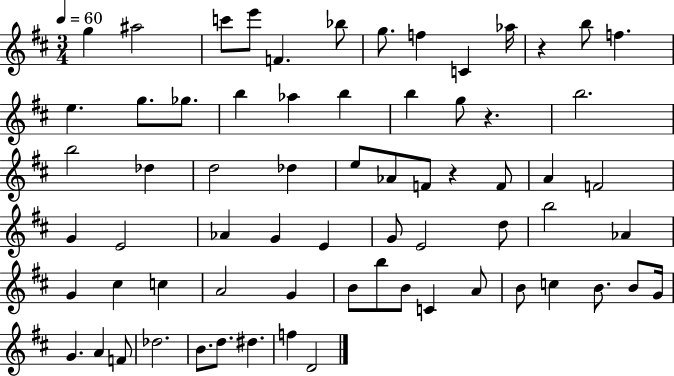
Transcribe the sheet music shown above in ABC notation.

X:1
T:
M:3/4
L:1/8
Q:1/4=60
K:D
g2 ^a4 | =c' e' =F3 _b | g3/2 =f2 =C2 _a/2 | z2 b =f3 |
e3 g3/2 _g3/2 | b2 _a2 b2 | b2 g z3 | b6 |
b4 _d2 | d4 _d2 | e _A =F z2 =F | A2 =F4 |
G2 E4 | _A2 G2 E2 | G E4 d | b4 _A2 |
G2 c2 =c2 | A4 G2 | B b B =C2 A | B =c2 B3/2 B G/2 |
G3 A2 =F | _d6 | B3/2 d3/2 ^d3 | =f2 D4 |]